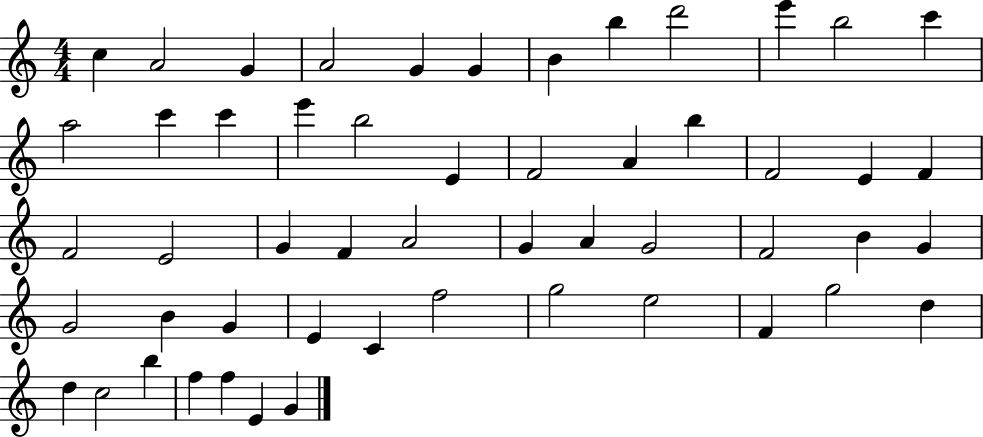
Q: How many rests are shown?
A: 0